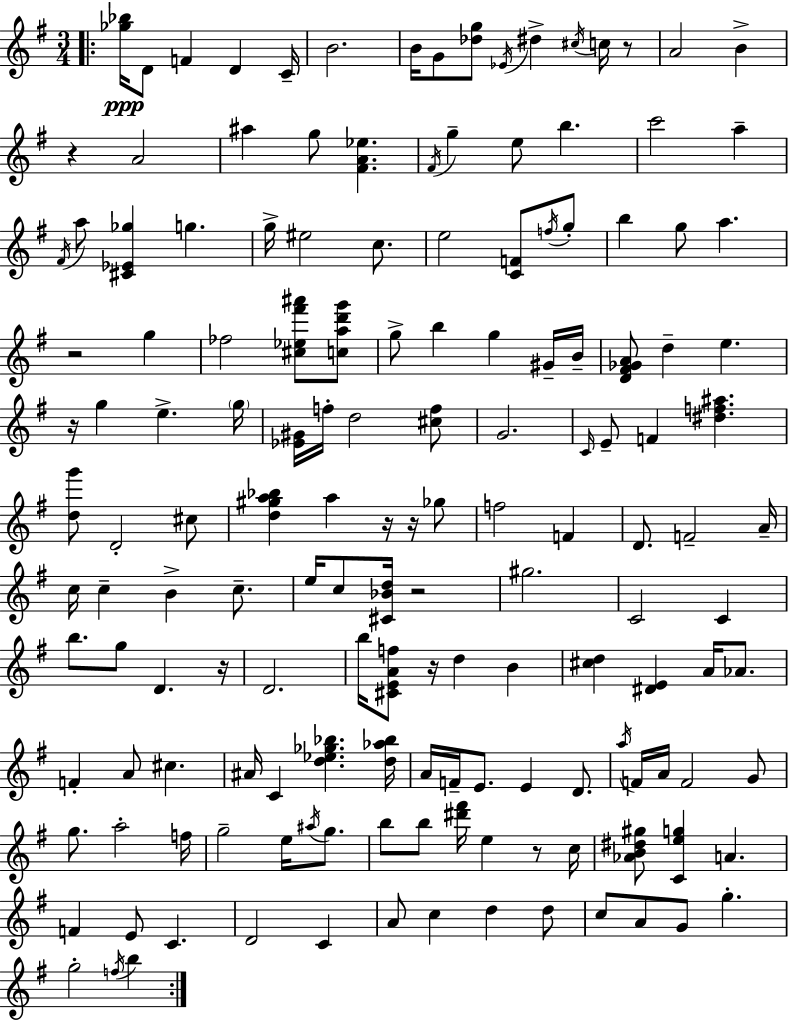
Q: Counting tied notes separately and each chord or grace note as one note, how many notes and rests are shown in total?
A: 154